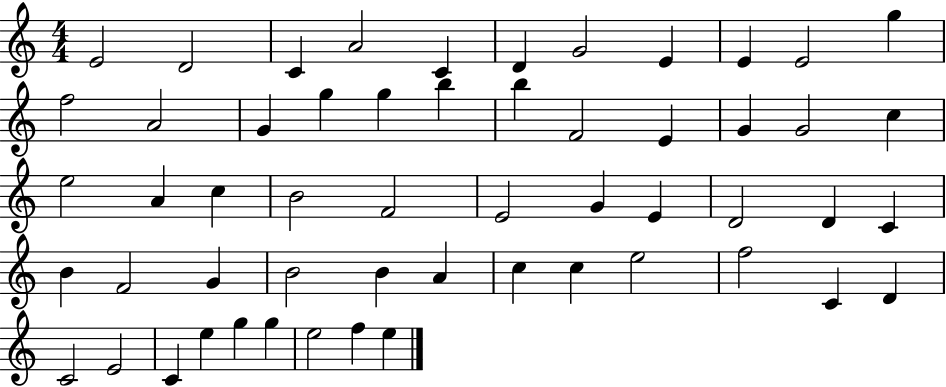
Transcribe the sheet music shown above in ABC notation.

X:1
T:
M:4/4
L:1/8
K:C
E4 D4 | C2 A4 C2 | D2 G4 E2 | E2 E4 g2 |
f4 A4 | G2 g2 g2 b2 | b2 F4 E2 | G2 G4 c2 |
e4 A2 c2 | B4 F4 | E4 G2 E2 | D4 D2 C2 |
B2 F4 G2 | B4 B2 A2 | c2 c2 e4 | f4 C2 D2 |
C4 E4 | C2 e2 g2 g2 | e4 f2 e2 |]